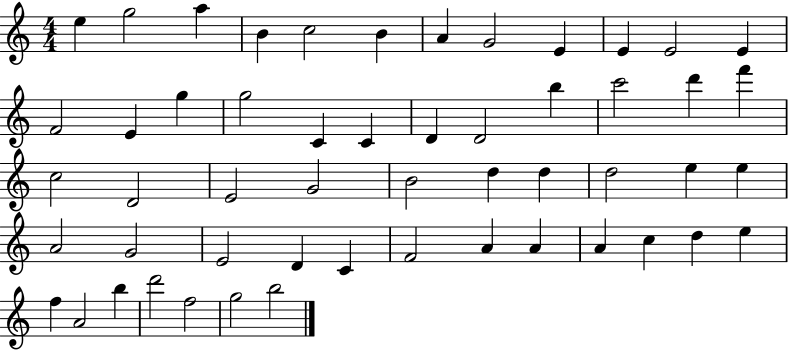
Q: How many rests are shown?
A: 0